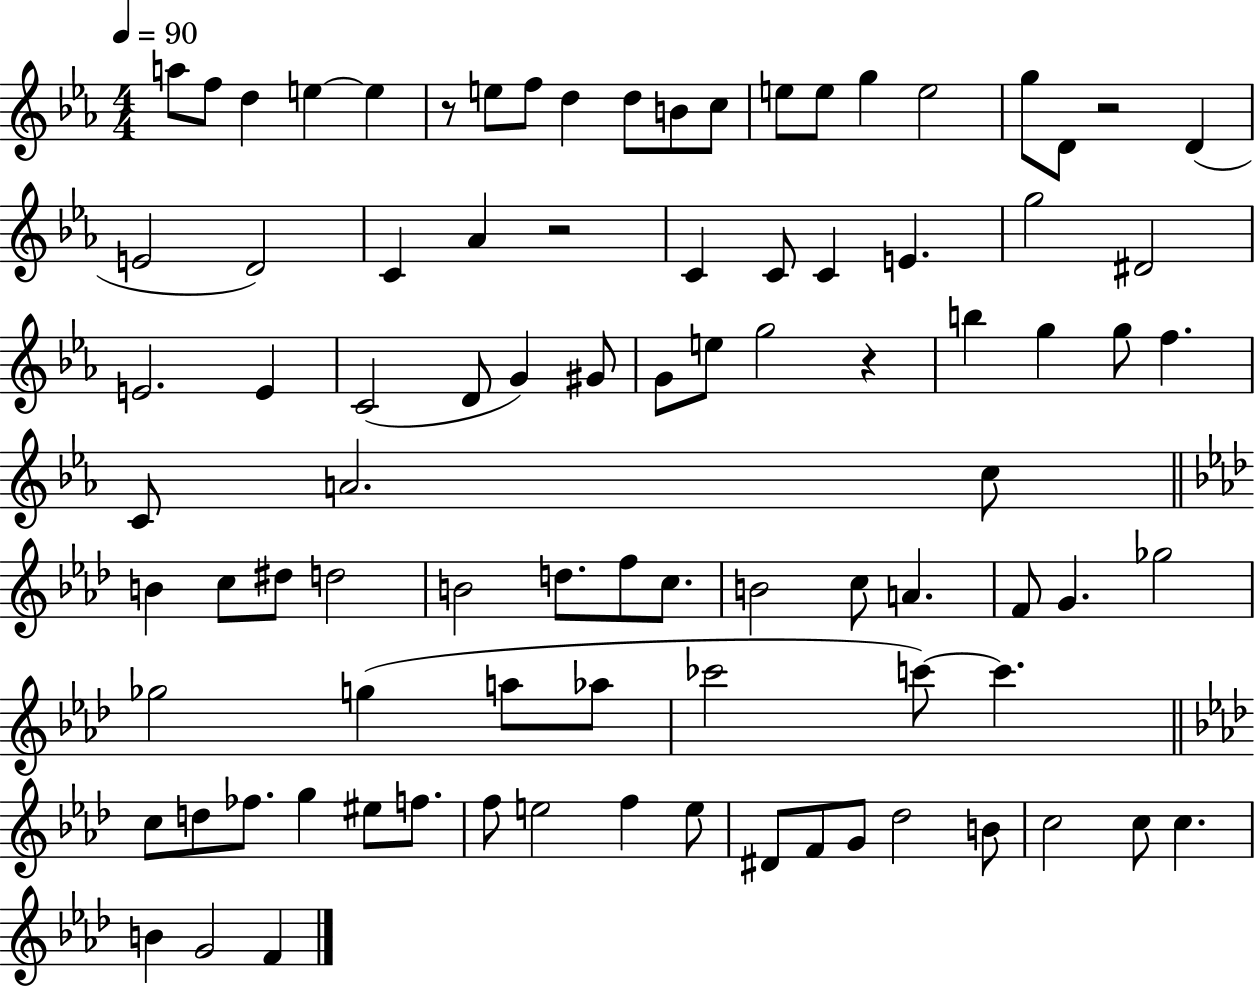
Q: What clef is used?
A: treble